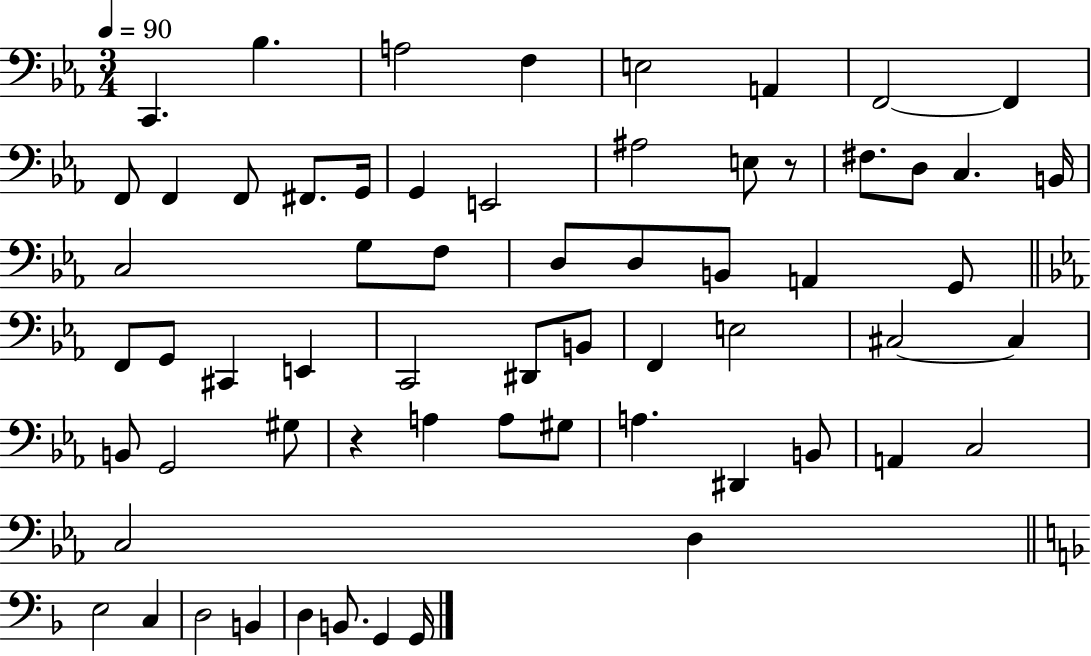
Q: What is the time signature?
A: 3/4